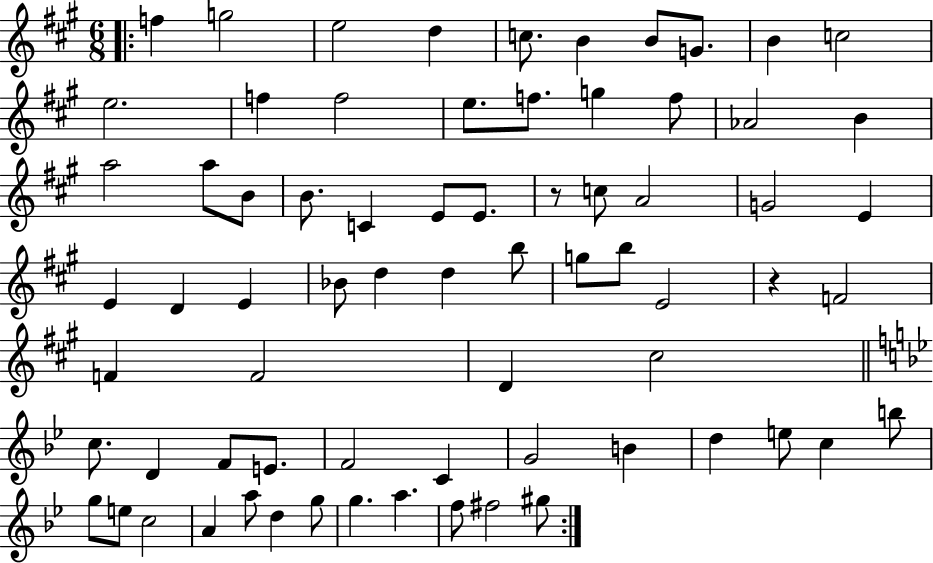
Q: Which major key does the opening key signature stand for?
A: A major